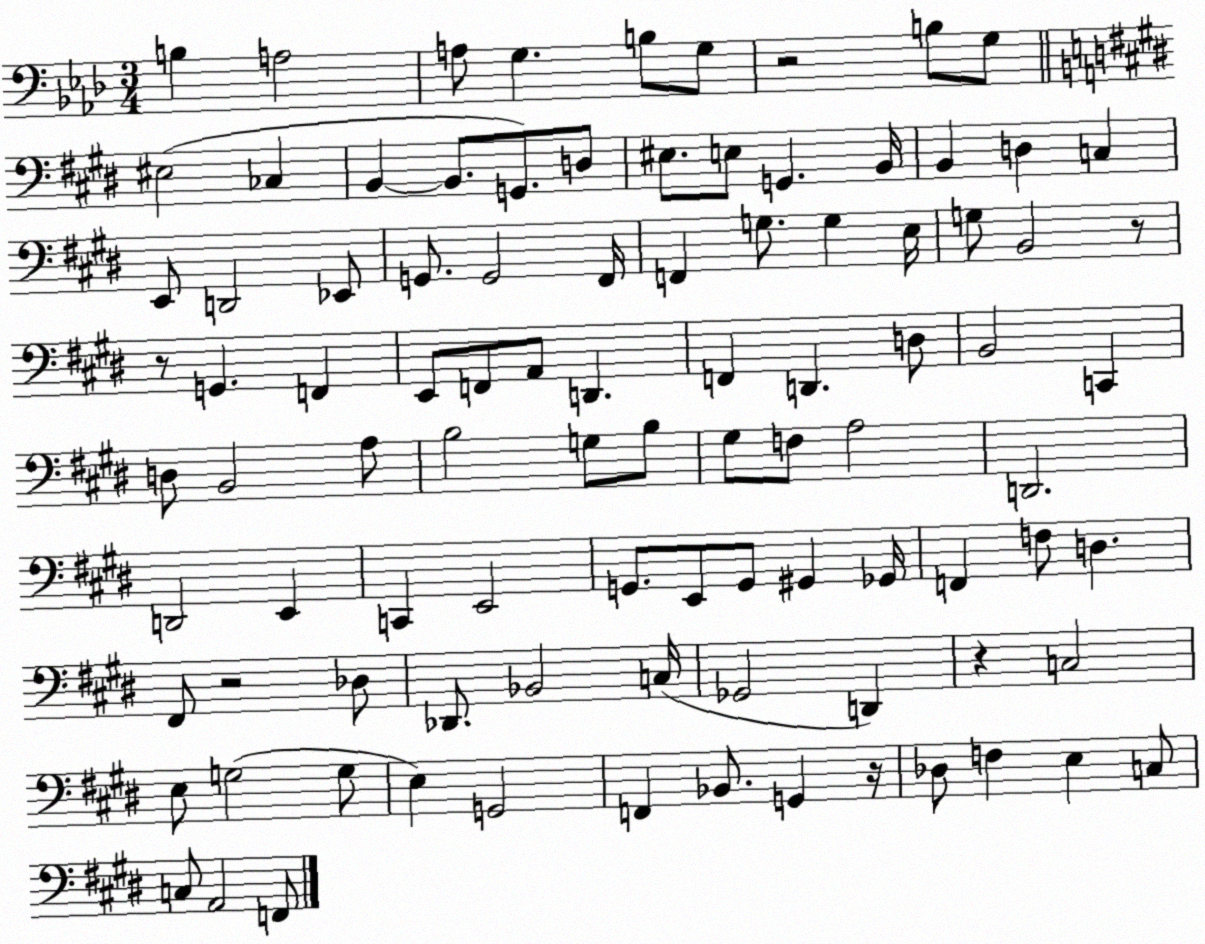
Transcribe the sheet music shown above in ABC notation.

X:1
T:
M:3/4
L:1/8
K:Ab clef=bass
=B,2 =A,4 | =A, G,3 =B, G, | z4 =B, G, ||
K:E clef=bass
(^E,4 _C,2 | B,,2- B,,3/2 =G,,3/2) =D, | ^E,3/2 =E, =G,,3 B,,/2 | B,,2 =D,2 =C,2 |
E,, =D,,4 _E,, | =G,,3/2 =G,,4 F,,/2 | =F,,2 =G,3/2 =G,2 E,/2 | =G, B,,4 z |
z =G,,3 =F,,2 | E,, =F,, A,, =D,,3 | =F,,2 =D,,3 =D, | B,,4 =C,,2 |
=D, B,,4 A, | B,4 =G, B, | G, =F, A,4 | =D,,6 |
=D,,4 E,,2 | =C,,2 E,,4 | =G,,3/2 E,, =G,, ^G,,2 _G,,/2 | =F,,2 =F, =D,3 |
F,, z4 _D, | _D,,3/2 _B,,4 (=C,/2 | _G,,4 =D,,2) | z2 =C,4 |
E, (=G,4 =G, | E,2) =G,,4 | =F,,2 _B,,3/2 =G,,2 z/2 | _D, =F,2 E,2 =C, |
=C, A,,4 =F,, |]